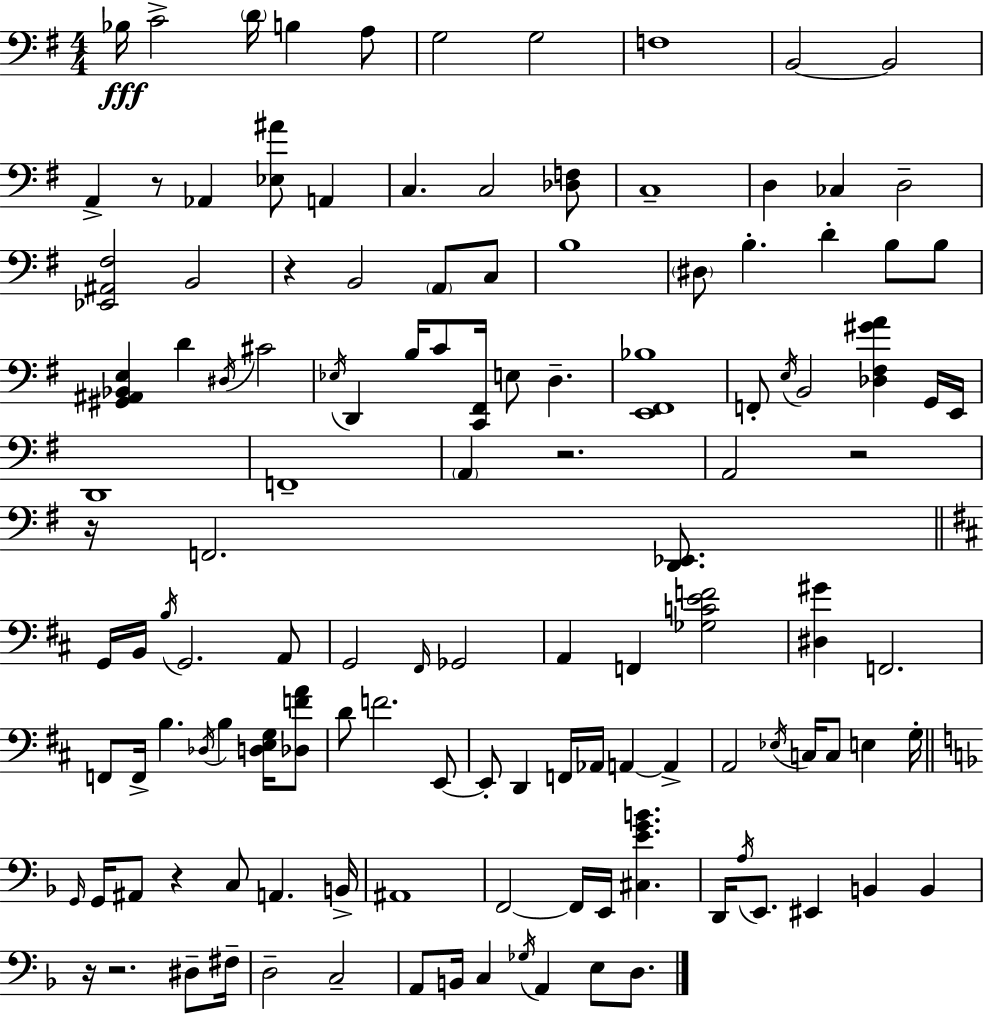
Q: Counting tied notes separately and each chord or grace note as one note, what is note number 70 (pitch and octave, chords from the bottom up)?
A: F2